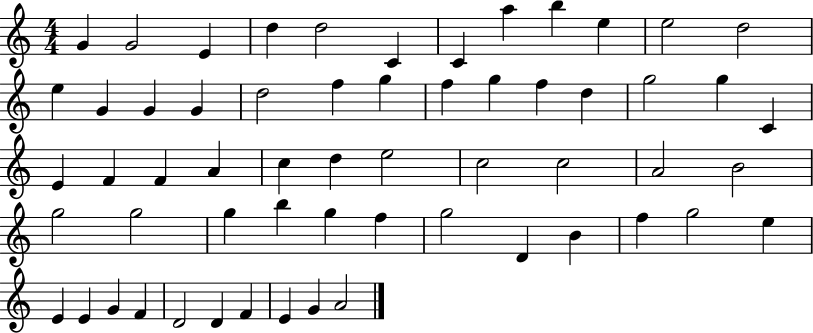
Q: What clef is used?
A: treble